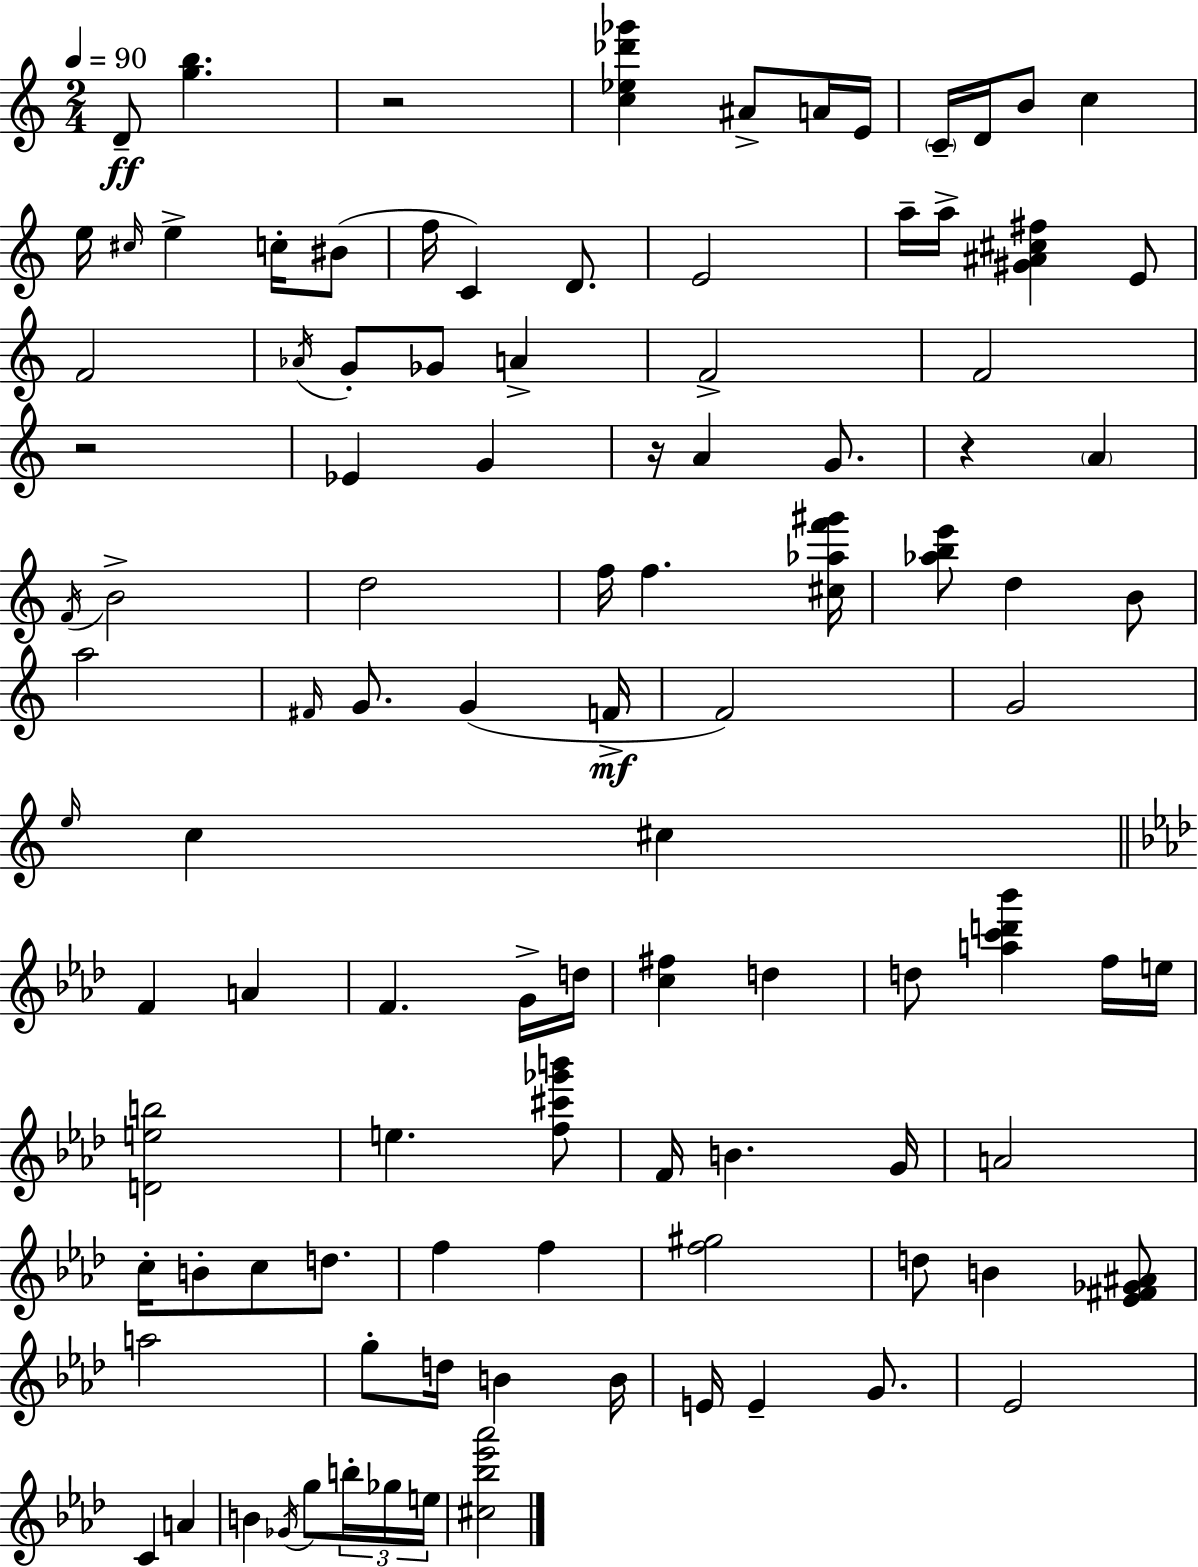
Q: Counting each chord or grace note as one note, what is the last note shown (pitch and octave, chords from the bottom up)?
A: [C#5,Bb5,Eb6,Ab6]